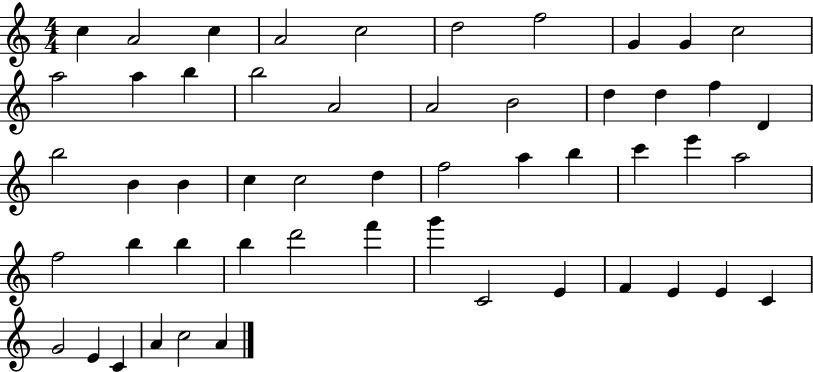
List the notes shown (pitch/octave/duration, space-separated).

C5/q A4/h C5/q A4/h C5/h D5/h F5/h G4/q G4/q C5/h A5/h A5/q B5/q B5/h A4/h A4/h B4/h D5/q D5/q F5/q D4/q B5/h B4/q B4/q C5/q C5/h D5/q F5/h A5/q B5/q C6/q E6/q A5/h F5/h B5/q B5/q B5/q D6/h F6/q G6/q C4/h E4/q F4/q E4/q E4/q C4/q G4/h E4/q C4/q A4/q C5/h A4/q